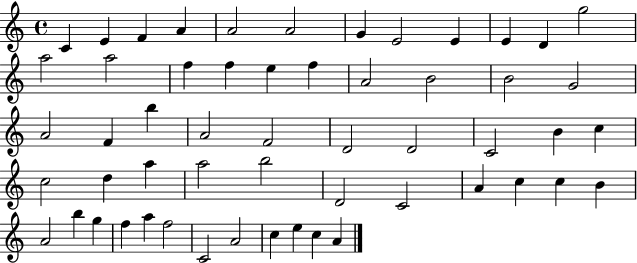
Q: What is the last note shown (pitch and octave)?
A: A4